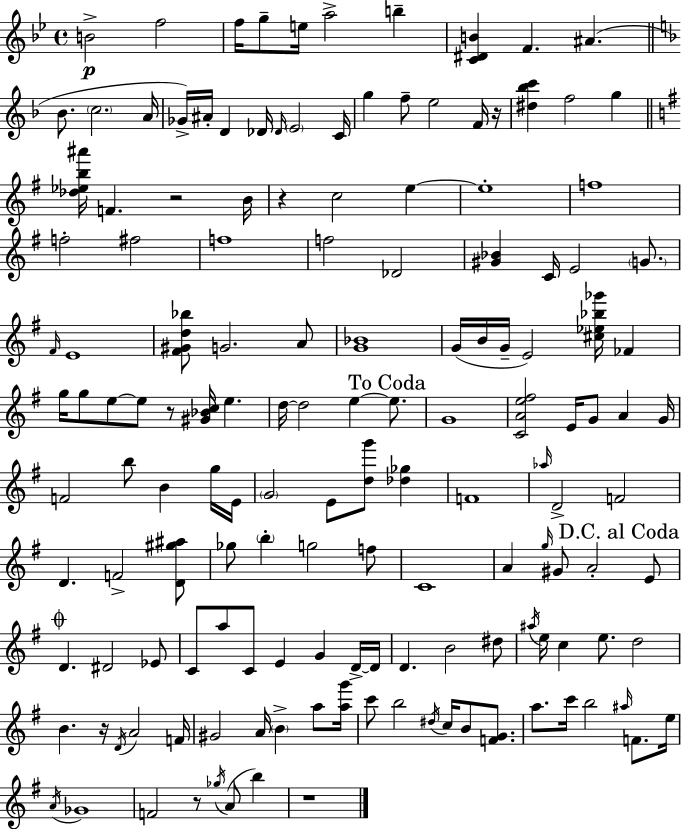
B4/h F5/h F5/s G5/e E5/s A5/h B5/q [C4,D#4,B4]/q F4/q. A#4/q. Bb4/e. C5/h. A4/s Gb4/s A#4/s D4/q Db4/s {Db4/s} E4/h C4/s G5/q F5/e E5/h F4/s R/s [D#5,Bb5,C6]/q F5/h G5/q [Db5,Eb5,B5,A#6]/s F4/q. R/h B4/s R/q C5/h E5/q E5/w F5/w F5/h F#5/h F5/w F5/h Db4/h [G#4,Bb4]/q C4/s E4/h G4/e. {F#4/s} E4/w [F#4,G#4,D5,Bb5]/e G4/h. A4/e [G4,Bb4]/w G4/s B4/s G4/s E4/h [C#5,Eb5,Bb5,Gb6]/s Fb4/q G5/s G5/e E5/e E5/e R/e [G#4,Bb4,C5]/s E5/q. D5/s D5/h E5/q E5/e. G4/w [C4,A4,E5,F#5]/h E4/s G4/e A4/q G4/s F4/h B5/e B4/q G5/s E4/s G4/h E4/e [D5,G6]/e [Db5,Gb5]/q F4/w {Ab5/s} D4/h F4/h D4/q. F4/h [D4,G#5,A#5]/e Gb5/e B5/q G5/h F5/e C4/w A4/q {G5/s} G#4/e A4/h E4/e D4/q. D#4/h Eb4/e C4/e A5/e C4/e E4/q G4/q D4/s D4/s D4/q. B4/h D#5/e {A#5/s} E5/s C5/q E5/e. D5/h B4/q. R/s {D4/s} A4/h F4/s G#4/h A4/s B4/q A5/e [A5,G6]/s C6/e B5/h {D#5/s} C5/s B4/e [F4,G4]/e. A5/e. C6/s B5/h {A#5/s} F4/e. E5/s {A4/s} Gb4/w F4/h R/e {Gb5/s} A4/e B5/q R/w